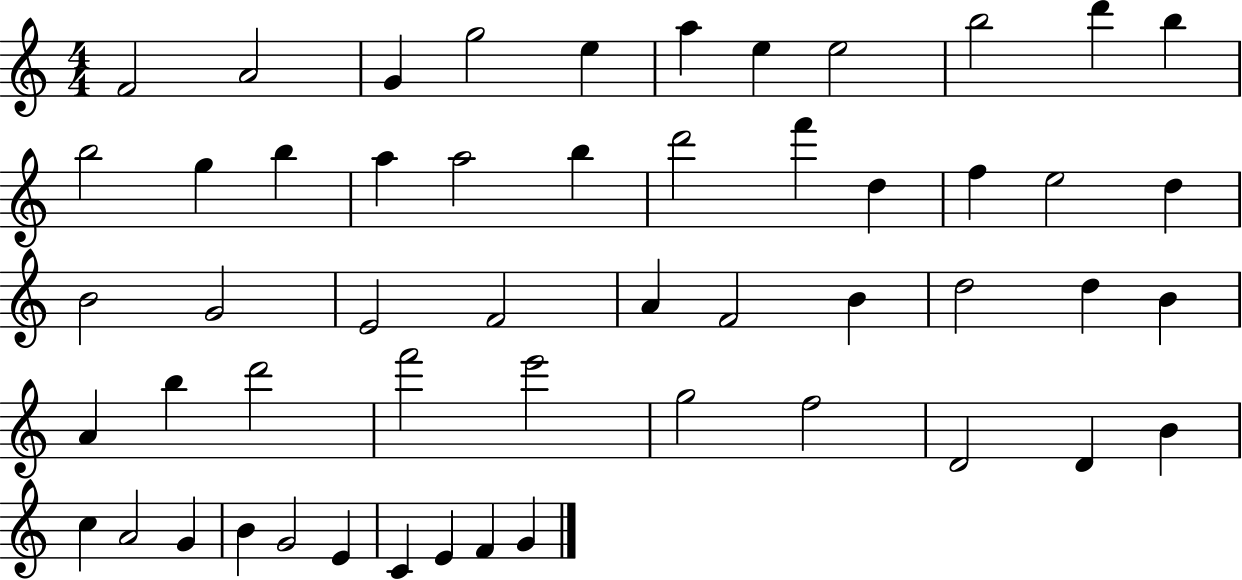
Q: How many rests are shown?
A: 0